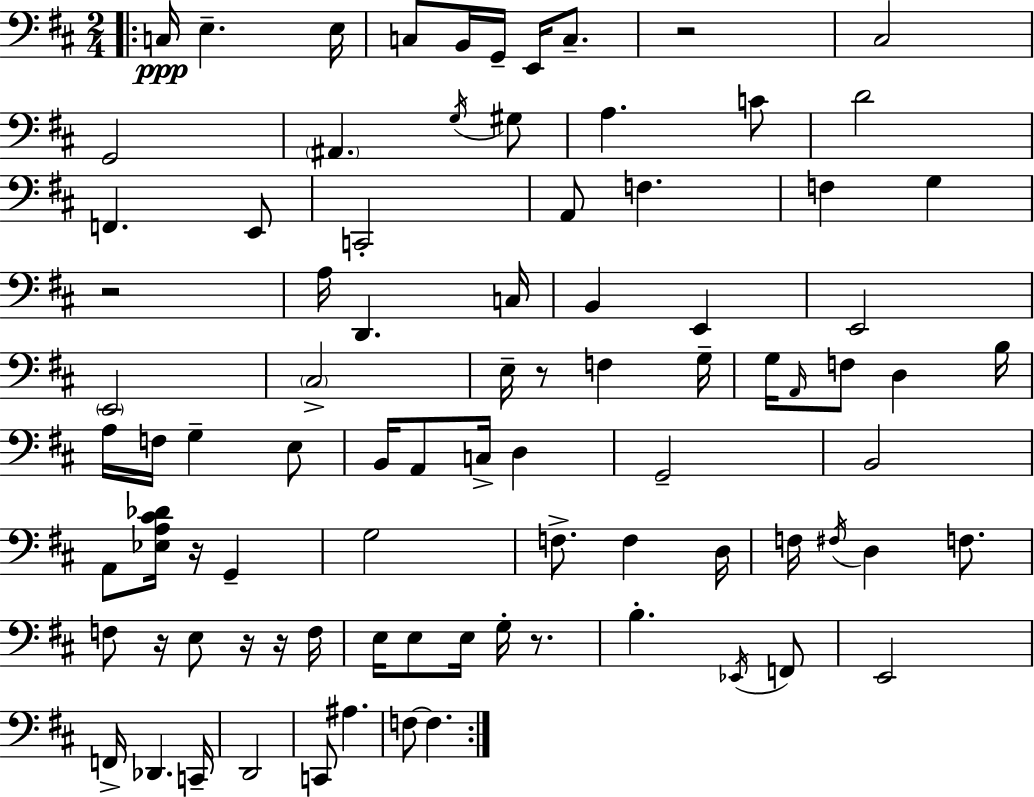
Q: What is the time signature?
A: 2/4